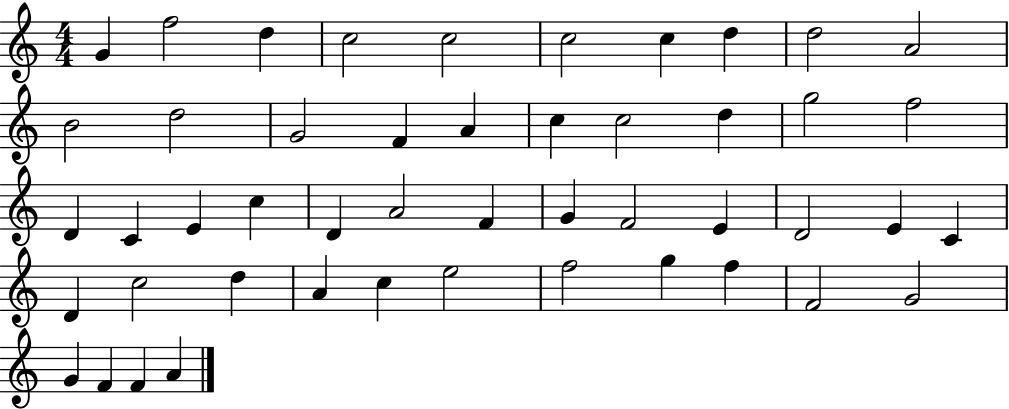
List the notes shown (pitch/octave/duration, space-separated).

G4/q F5/h D5/q C5/h C5/h C5/h C5/q D5/q D5/h A4/h B4/h D5/h G4/h F4/q A4/q C5/q C5/h D5/q G5/h F5/h D4/q C4/q E4/q C5/q D4/q A4/h F4/q G4/q F4/h E4/q D4/h E4/q C4/q D4/q C5/h D5/q A4/q C5/q E5/h F5/h G5/q F5/q F4/h G4/h G4/q F4/q F4/q A4/q